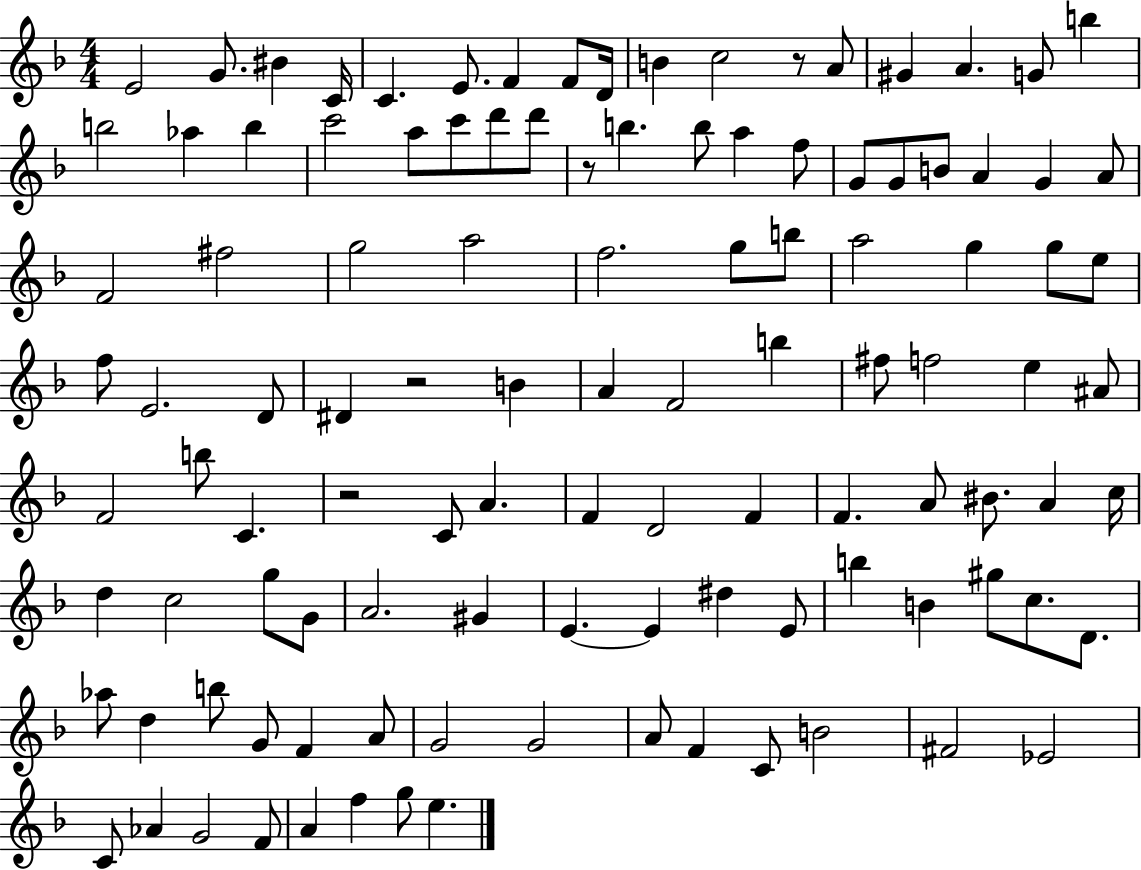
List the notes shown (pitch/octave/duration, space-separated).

E4/h G4/e. B#4/q C4/s C4/q. E4/e. F4/q F4/e D4/s B4/q C5/h R/e A4/e G#4/q A4/q. G4/e B5/q B5/h Ab5/q B5/q C6/h A5/e C6/e D6/e D6/e R/e B5/q. B5/e A5/q F5/e G4/e G4/e B4/e A4/q G4/q A4/e F4/h F#5/h G5/h A5/h F5/h. G5/e B5/e A5/h G5/q G5/e E5/e F5/e E4/h. D4/e D#4/q R/h B4/q A4/q F4/h B5/q F#5/e F5/h E5/q A#4/e F4/h B5/e C4/q. R/h C4/e A4/q. F4/q D4/h F4/q F4/q. A4/e B#4/e. A4/q C5/s D5/q C5/h G5/e G4/e A4/h. G#4/q E4/q. E4/q D#5/q E4/e B5/q B4/q G#5/e C5/e. D4/e. Ab5/e D5/q B5/e G4/e F4/q A4/e G4/h G4/h A4/e F4/q C4/e B4/h F#4/h Eb4/h C4/e Ab4/q G4/h F4/e A4/q F5/q G5/e E5/q.